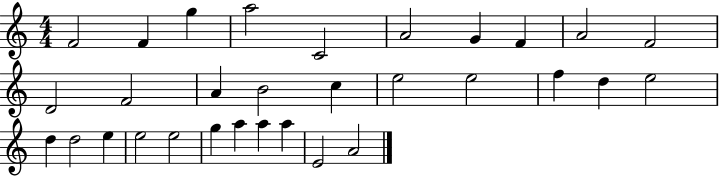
X:1
T:
M:4/4
L:1/8
K:C
F4 F2 g2 | a4 C4 | A4 G2 F2 | A4 F4 |
D4 F4 | A2 B4 c2 | e4 e4 | f2 d2 e4 |
d2 d4 e2 | e4 e4 | g2 a2 a2 a2 | E4 A4 |]